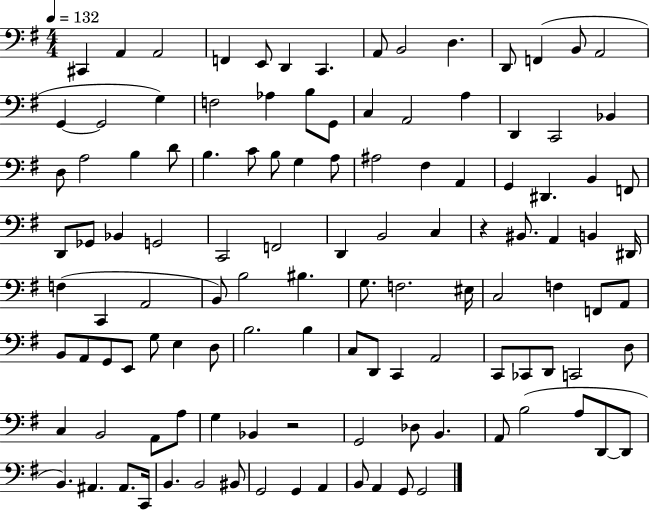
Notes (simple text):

C#2/q A2/q A2/h F2/q E2/e D2/q C2/q. A2/e B2/h D3/q. D2/e F2/q B2/e A2/h G2/q G2/h G3/q F3/h Ab3/q B3/e G2/e C3/q A2/h A3/q D2/q C2/h Bb2/q D3/e A3/h B3/q D4/e B3/q. C4/e B3/e G3/q A3/e A#3/h F#3/q A2/q G2/q D#2/q. B2/q F2/e D2/e Gb2/e Bb2/q G2/h C2/h F2/h D2/q B2/h C3/q R/q B#2/e. A2/q B2/q D#2/s F3/q C2/q A2/h B2/e B3/h B#3/q. G3/e. F3/h. E#3/s C3/h F3/q F2/e A2/e B2/e A2/e G2/e E2/e G3/e E3/q D3/e B3/h. B3/q C3/e D2/e C2/q A2/h C2/e Cb2/e D2/e C2/h D3/e C3/q B2/h A2/e A3/e G3/q Bb2/q R/h G2/h Db3/e B2/q. A2/e B3/h A3/e D2/e D2/e B2/q. A#2/q. A#2/e. C2/s B2/q. B2/h B#2/e G2/h G2/q A2/q B2/e A2/q G2/e G2/h